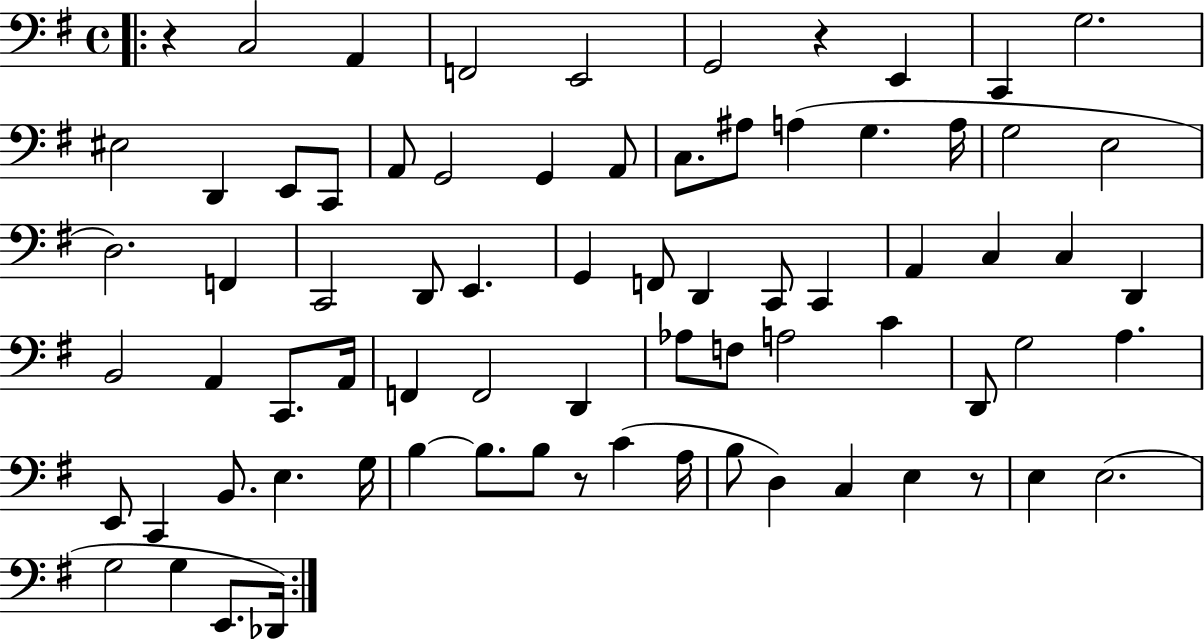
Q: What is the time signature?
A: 4/4